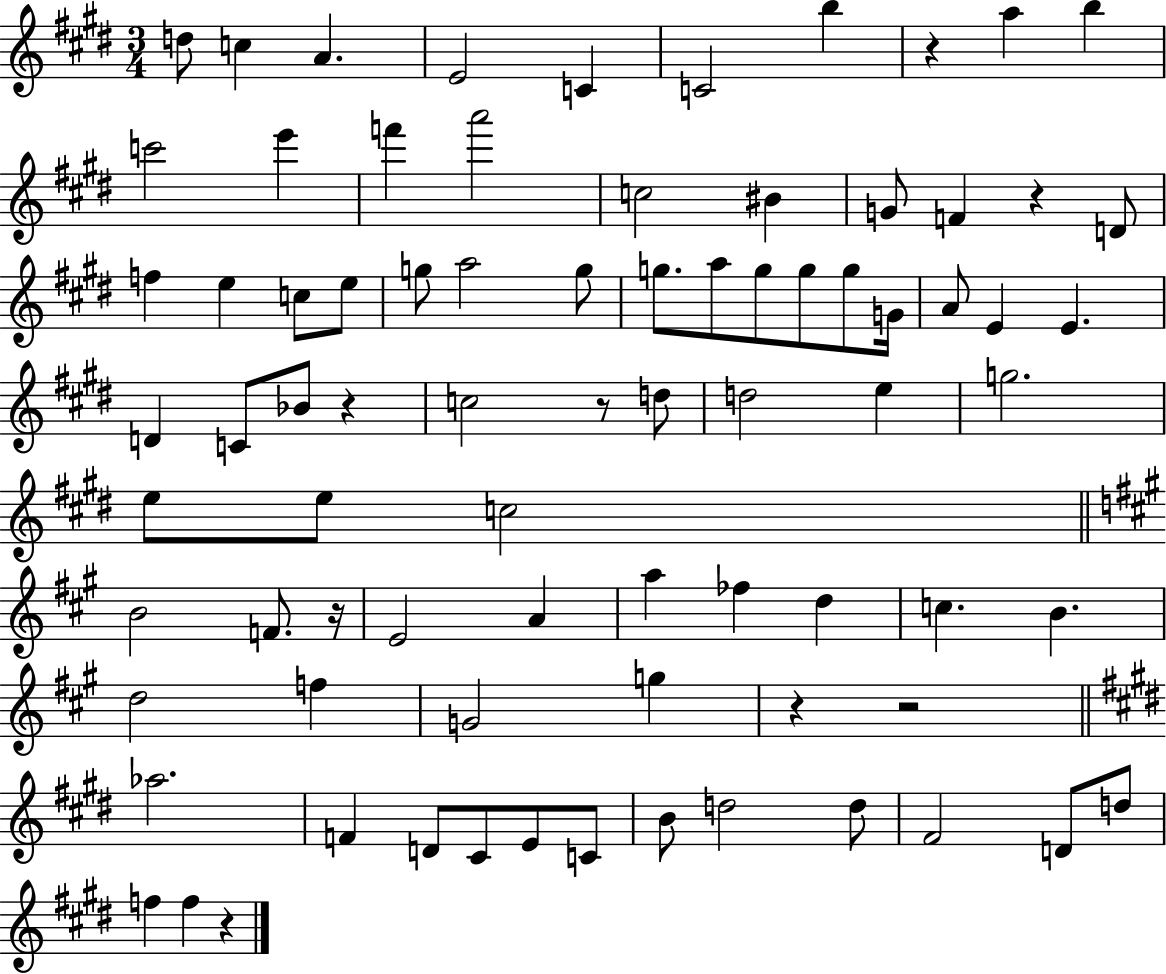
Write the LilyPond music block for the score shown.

{
  \clef treble
  \numericTimeSignature
  \time 3/4
  \key e \major
  d''8 c''4 a'4. | e'2 c'4 | c'2 b''4 | r4 a''4 b''4 | \break c'''2 e'''4 | f'''4 a'''2 | c''2 bis'4 | g'8 f'4 r4 d'8 | \break f''4 e''4 c''8 e''8 | g''8 a''2 g''8 | g''8. a''8 g''8 g''8 g''8 g'16 | a'8 e'4 e'4. | \break d'4 c'8 bes'8 r4 | c''2 r8 d''8 | d''2 e''4 | g''2. | \break e''8 e''8 c''2 | \bar "||" \break \key a \major b'2 f'8. r16 | e'2 a'4 | a''4 fes''4 d''4 | c''4. b'4. | \break d''2 f''4 | g'2 g''4 | r4 r2 | \bar "||" \break \key e \major aes''2. | f'4 d'8 cis'8 e'8 c'8 | b'8 d''2 d''8 | fis'2 d'8 d''8 | \break f''4 f''4 r4 | \bar "|."
}